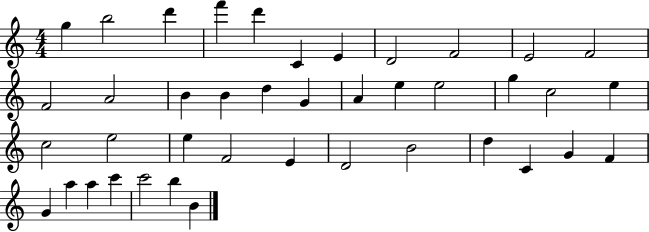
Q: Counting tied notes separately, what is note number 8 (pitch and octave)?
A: D4